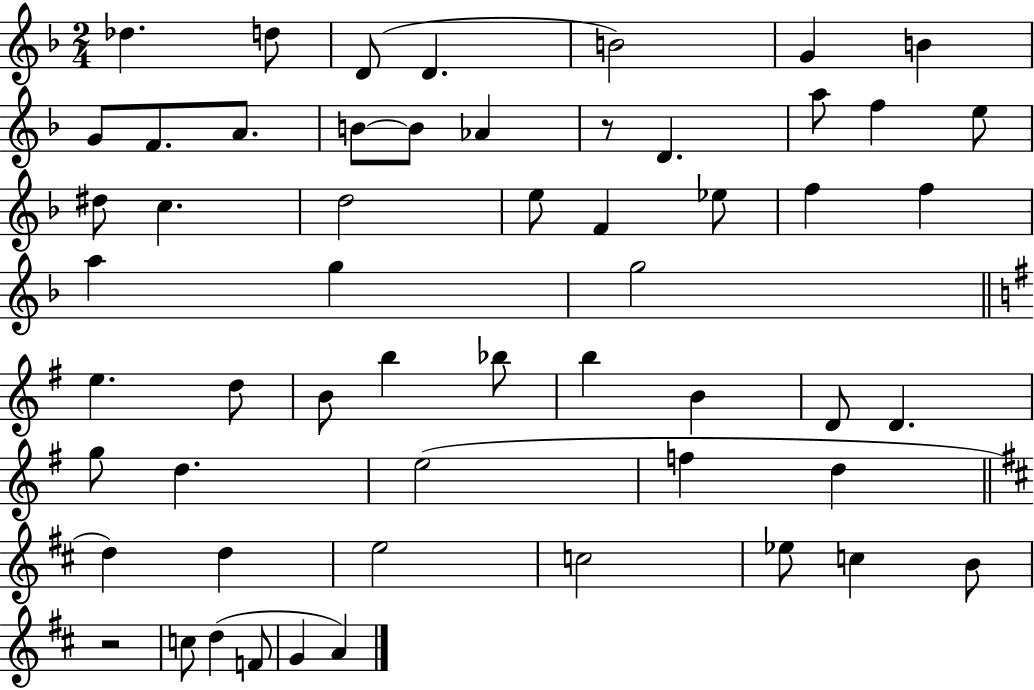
Db5/q. D5/e D4/e D4/q. B4/h G4/q B4/q G4/e F4/e. A4/e. B4/e B4/e Ab4/q R/e D4/q. A5/e F5/q E5/e D#5/e C5/q. D5/h E5/e F4/q Eb5/e F5/q F5/q A5/q G5/q G5/h E5/q. D5/e B4/e B5/q Bb5/e B5/q B4/q D4/e D4/q. G5/e D5/q. E5/h F5/q D5/q D5/q D5/q E5/h C5/h Eb5/e C5/q B4/e R/h C5/e D5/q F4/e G4/q A4/q